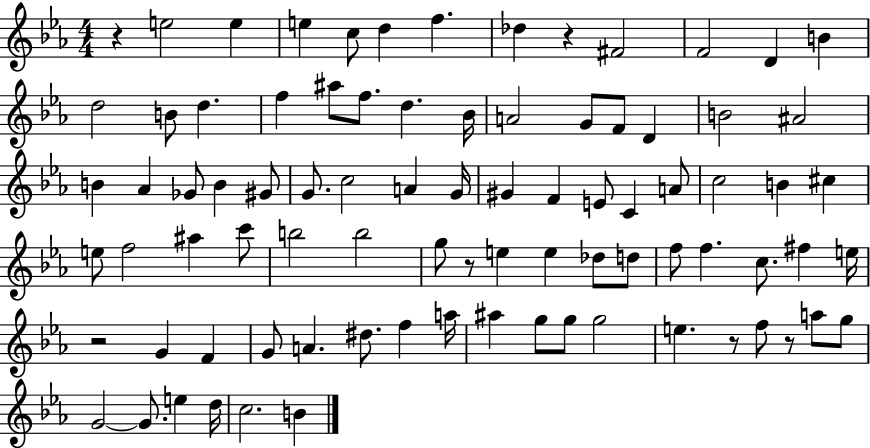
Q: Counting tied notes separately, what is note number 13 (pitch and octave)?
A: B4